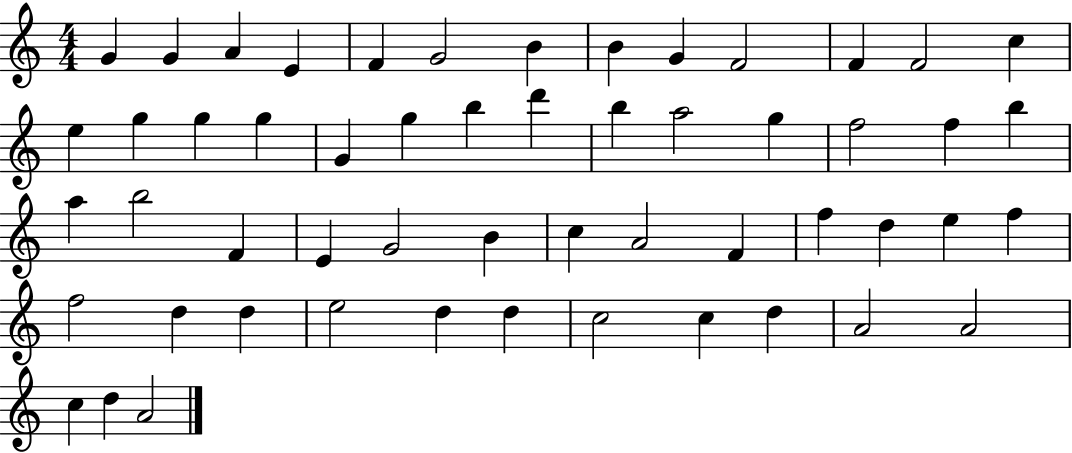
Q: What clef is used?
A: treble